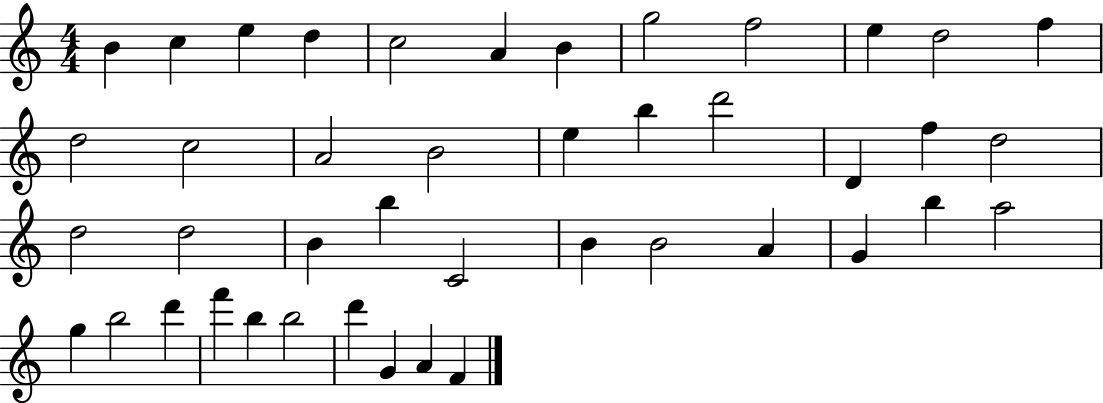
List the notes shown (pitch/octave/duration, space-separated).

B4/q C5/q E5/q D5/q C5/h A4/q B4/q G5/h F5/h E5/q D5/h F5/q D5/h C5/h A4/h B4/h E5/q B5/q D6/h D4/q F5/q D5/h D5/h D5/h B4/q B5/q C4/h B4/q B4/h A4/q G4/q B5/q A5/h G5/q B5/h D6/q F6/q B5/q B5/h D6/q G4/q A4/q F4/q